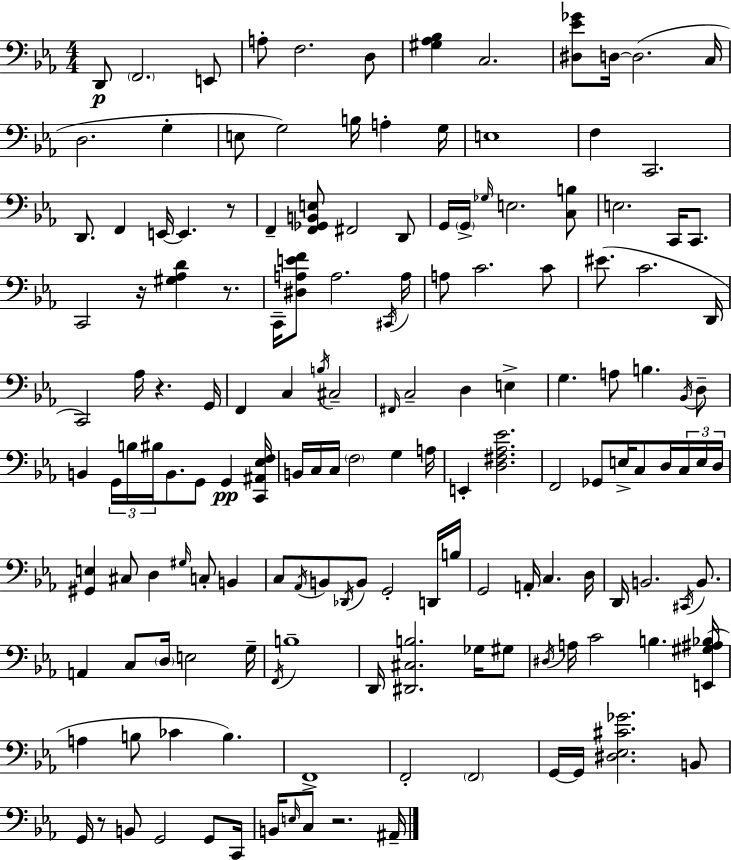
D2/e F2/h. E2/e A3/e F3/h. D3/e [G#3,Ab3,Bb3]/q C3/h. [D#3,Eb4,Gb4]/e D3/s D3/h. C3/s D3/h. G3/q E3/e G3/h B3/s A3/q G3/s E3/w F3/q C2/h. D2/e. F2/q E2/s E2/q. R/e F2/q [F2,Gb2,B2,E3]/e F#2/h D2/e G2/s G2/s {Gb3/s} E3/h. [C3,B3]/e E3/h. C2/s C2/e. C2/h R/s [G#3,Ab3,D4]/q R/e. C2/s [D#3,A3,E4,F4]/e A3/h. {C#2/s} A3/s A3/e C4/h. C4/e E#4/e. C4/h. D2/s C2/h Ab3/s R/q. G2/s F2/q C3/q {B3/s} C#3/h {F#2/s} C3/h D3/q E3/q G3/q. A3/e B3/q. {Bb2/s} D3/e B2/q 3(G2/s B3/s B#3/s) B2/e. G2/e G2/q [C2,A#2,Eb3,F3]/s B2/s C3/s C3/s F3/h G3/q A3/s E2/q [D3,F#3,Ab3,Eb4]/h. F2/h Gb2/e E3/s C3/e D3/s 3(C3/s E3/s D3/s) [G#2,E3]/q C#3/e D3/q {G#3/s} C3/e B2/q C3/e {Ab2/s} B2/e {Db2/s} B2/e G2/h D2/s B3/s G2/h A2/s C3/q. D3/s D2/s B2/h. {C#2/s} B2/e. A2/q C3/e D3/s E3/h G3/s {F2/s} B3/w D2/s [D#2,C#3,B3]/h. Gb3/s G#3/e {D#3/s} A3/s C4/h B3/q. [E2,G#3,A#3,Bb3]/s A3/q B3/e Cb4/q B3/q. F2/w F2/h F2/h G2/s G2/s [D#3,Eb3,C#4,Gb4]/h. B2/e G2/s R/e B2/e G2/h G2/e C2/s B2/s {E3/s} C3/e R/h. A#2/s